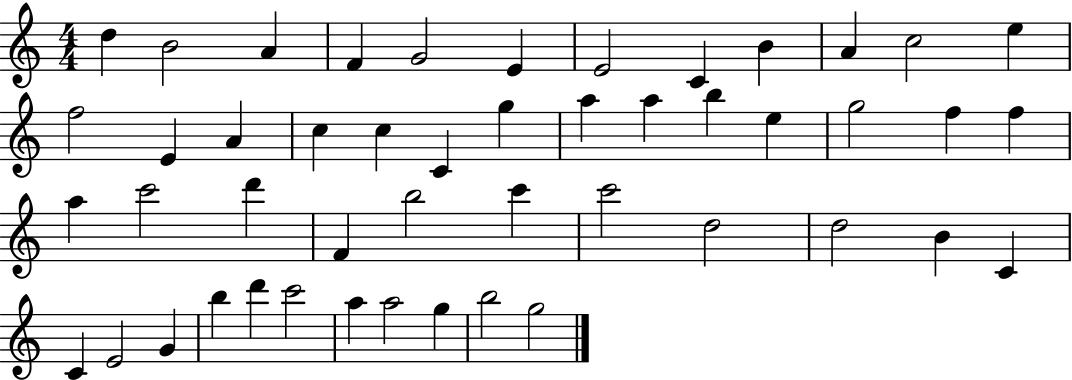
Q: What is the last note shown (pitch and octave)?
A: G5